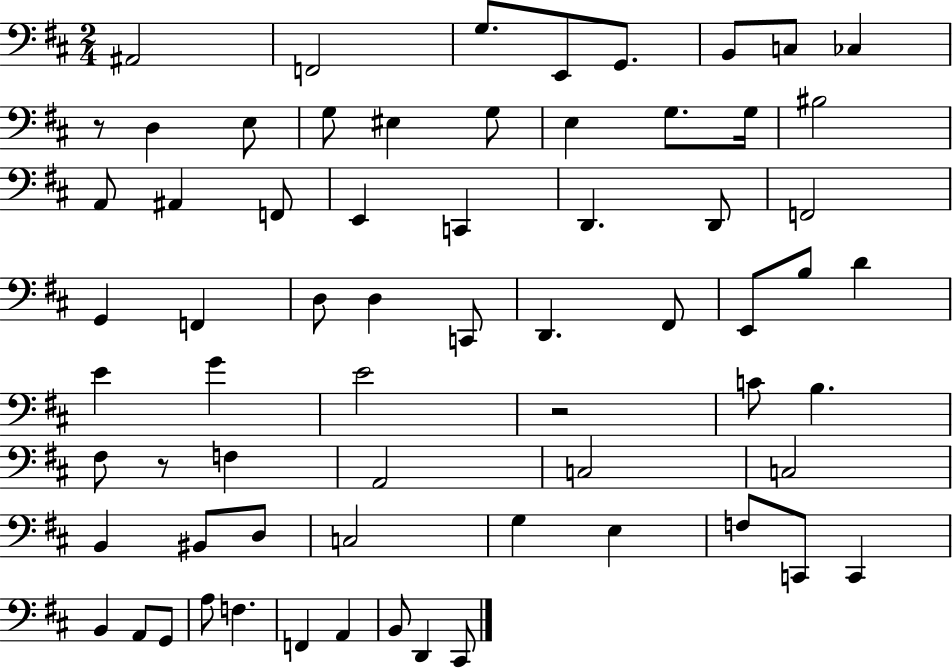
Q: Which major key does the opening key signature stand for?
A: D major